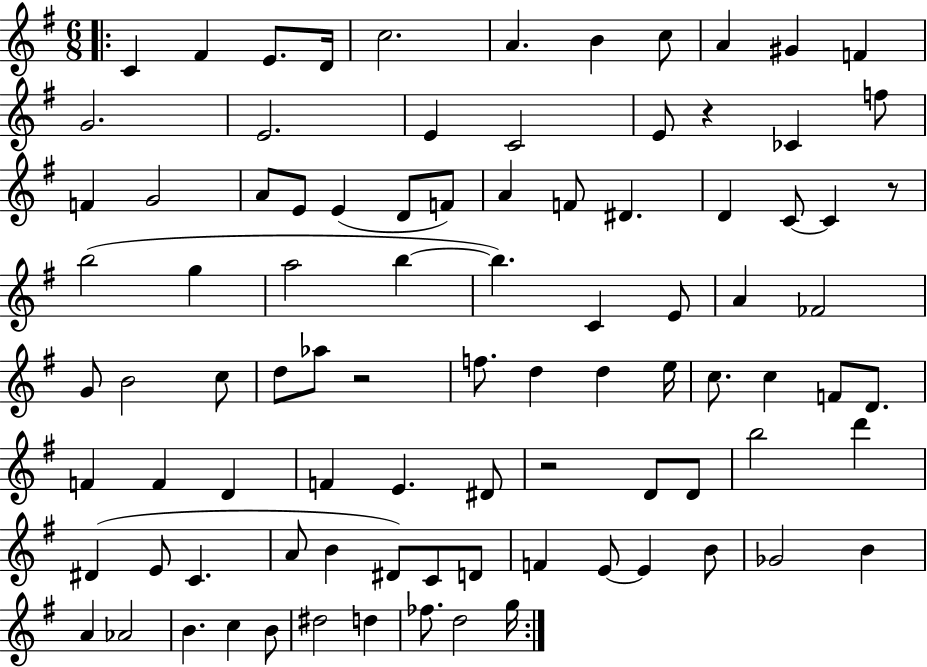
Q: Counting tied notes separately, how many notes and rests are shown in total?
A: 91